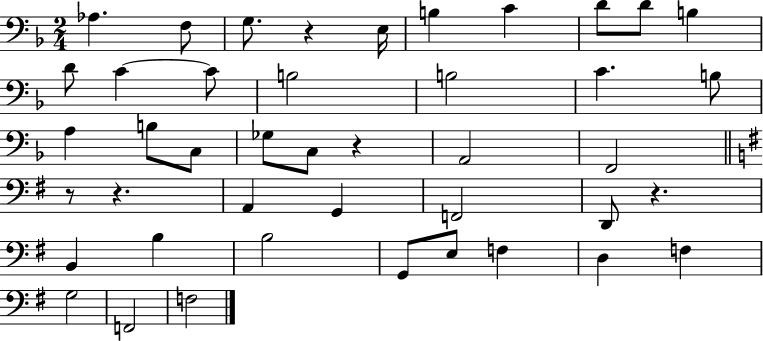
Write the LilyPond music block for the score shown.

{
  \clef bass
  \numericTimeSignature
  \time 2/4
  \key f \major
  aes4. f8 | g8. r4 e16 | b4 c'4 | d'8 d'8 b4 | \break d'8 c'4~ c'8 | b2 | b2 | c'4. b8 | \break a4 b8 c8 | ges8 c8 r4 | a,2 | f,2 | \break \bar "||" \break \key e \minor r8 r4. | a,4 g,4 | f,2 | d,8 r4. | \break b,4 b4 | b2 | g,8 e8 f4 | d4 f4 | \break g2 | f,2 | f2 | \bar "|."
}